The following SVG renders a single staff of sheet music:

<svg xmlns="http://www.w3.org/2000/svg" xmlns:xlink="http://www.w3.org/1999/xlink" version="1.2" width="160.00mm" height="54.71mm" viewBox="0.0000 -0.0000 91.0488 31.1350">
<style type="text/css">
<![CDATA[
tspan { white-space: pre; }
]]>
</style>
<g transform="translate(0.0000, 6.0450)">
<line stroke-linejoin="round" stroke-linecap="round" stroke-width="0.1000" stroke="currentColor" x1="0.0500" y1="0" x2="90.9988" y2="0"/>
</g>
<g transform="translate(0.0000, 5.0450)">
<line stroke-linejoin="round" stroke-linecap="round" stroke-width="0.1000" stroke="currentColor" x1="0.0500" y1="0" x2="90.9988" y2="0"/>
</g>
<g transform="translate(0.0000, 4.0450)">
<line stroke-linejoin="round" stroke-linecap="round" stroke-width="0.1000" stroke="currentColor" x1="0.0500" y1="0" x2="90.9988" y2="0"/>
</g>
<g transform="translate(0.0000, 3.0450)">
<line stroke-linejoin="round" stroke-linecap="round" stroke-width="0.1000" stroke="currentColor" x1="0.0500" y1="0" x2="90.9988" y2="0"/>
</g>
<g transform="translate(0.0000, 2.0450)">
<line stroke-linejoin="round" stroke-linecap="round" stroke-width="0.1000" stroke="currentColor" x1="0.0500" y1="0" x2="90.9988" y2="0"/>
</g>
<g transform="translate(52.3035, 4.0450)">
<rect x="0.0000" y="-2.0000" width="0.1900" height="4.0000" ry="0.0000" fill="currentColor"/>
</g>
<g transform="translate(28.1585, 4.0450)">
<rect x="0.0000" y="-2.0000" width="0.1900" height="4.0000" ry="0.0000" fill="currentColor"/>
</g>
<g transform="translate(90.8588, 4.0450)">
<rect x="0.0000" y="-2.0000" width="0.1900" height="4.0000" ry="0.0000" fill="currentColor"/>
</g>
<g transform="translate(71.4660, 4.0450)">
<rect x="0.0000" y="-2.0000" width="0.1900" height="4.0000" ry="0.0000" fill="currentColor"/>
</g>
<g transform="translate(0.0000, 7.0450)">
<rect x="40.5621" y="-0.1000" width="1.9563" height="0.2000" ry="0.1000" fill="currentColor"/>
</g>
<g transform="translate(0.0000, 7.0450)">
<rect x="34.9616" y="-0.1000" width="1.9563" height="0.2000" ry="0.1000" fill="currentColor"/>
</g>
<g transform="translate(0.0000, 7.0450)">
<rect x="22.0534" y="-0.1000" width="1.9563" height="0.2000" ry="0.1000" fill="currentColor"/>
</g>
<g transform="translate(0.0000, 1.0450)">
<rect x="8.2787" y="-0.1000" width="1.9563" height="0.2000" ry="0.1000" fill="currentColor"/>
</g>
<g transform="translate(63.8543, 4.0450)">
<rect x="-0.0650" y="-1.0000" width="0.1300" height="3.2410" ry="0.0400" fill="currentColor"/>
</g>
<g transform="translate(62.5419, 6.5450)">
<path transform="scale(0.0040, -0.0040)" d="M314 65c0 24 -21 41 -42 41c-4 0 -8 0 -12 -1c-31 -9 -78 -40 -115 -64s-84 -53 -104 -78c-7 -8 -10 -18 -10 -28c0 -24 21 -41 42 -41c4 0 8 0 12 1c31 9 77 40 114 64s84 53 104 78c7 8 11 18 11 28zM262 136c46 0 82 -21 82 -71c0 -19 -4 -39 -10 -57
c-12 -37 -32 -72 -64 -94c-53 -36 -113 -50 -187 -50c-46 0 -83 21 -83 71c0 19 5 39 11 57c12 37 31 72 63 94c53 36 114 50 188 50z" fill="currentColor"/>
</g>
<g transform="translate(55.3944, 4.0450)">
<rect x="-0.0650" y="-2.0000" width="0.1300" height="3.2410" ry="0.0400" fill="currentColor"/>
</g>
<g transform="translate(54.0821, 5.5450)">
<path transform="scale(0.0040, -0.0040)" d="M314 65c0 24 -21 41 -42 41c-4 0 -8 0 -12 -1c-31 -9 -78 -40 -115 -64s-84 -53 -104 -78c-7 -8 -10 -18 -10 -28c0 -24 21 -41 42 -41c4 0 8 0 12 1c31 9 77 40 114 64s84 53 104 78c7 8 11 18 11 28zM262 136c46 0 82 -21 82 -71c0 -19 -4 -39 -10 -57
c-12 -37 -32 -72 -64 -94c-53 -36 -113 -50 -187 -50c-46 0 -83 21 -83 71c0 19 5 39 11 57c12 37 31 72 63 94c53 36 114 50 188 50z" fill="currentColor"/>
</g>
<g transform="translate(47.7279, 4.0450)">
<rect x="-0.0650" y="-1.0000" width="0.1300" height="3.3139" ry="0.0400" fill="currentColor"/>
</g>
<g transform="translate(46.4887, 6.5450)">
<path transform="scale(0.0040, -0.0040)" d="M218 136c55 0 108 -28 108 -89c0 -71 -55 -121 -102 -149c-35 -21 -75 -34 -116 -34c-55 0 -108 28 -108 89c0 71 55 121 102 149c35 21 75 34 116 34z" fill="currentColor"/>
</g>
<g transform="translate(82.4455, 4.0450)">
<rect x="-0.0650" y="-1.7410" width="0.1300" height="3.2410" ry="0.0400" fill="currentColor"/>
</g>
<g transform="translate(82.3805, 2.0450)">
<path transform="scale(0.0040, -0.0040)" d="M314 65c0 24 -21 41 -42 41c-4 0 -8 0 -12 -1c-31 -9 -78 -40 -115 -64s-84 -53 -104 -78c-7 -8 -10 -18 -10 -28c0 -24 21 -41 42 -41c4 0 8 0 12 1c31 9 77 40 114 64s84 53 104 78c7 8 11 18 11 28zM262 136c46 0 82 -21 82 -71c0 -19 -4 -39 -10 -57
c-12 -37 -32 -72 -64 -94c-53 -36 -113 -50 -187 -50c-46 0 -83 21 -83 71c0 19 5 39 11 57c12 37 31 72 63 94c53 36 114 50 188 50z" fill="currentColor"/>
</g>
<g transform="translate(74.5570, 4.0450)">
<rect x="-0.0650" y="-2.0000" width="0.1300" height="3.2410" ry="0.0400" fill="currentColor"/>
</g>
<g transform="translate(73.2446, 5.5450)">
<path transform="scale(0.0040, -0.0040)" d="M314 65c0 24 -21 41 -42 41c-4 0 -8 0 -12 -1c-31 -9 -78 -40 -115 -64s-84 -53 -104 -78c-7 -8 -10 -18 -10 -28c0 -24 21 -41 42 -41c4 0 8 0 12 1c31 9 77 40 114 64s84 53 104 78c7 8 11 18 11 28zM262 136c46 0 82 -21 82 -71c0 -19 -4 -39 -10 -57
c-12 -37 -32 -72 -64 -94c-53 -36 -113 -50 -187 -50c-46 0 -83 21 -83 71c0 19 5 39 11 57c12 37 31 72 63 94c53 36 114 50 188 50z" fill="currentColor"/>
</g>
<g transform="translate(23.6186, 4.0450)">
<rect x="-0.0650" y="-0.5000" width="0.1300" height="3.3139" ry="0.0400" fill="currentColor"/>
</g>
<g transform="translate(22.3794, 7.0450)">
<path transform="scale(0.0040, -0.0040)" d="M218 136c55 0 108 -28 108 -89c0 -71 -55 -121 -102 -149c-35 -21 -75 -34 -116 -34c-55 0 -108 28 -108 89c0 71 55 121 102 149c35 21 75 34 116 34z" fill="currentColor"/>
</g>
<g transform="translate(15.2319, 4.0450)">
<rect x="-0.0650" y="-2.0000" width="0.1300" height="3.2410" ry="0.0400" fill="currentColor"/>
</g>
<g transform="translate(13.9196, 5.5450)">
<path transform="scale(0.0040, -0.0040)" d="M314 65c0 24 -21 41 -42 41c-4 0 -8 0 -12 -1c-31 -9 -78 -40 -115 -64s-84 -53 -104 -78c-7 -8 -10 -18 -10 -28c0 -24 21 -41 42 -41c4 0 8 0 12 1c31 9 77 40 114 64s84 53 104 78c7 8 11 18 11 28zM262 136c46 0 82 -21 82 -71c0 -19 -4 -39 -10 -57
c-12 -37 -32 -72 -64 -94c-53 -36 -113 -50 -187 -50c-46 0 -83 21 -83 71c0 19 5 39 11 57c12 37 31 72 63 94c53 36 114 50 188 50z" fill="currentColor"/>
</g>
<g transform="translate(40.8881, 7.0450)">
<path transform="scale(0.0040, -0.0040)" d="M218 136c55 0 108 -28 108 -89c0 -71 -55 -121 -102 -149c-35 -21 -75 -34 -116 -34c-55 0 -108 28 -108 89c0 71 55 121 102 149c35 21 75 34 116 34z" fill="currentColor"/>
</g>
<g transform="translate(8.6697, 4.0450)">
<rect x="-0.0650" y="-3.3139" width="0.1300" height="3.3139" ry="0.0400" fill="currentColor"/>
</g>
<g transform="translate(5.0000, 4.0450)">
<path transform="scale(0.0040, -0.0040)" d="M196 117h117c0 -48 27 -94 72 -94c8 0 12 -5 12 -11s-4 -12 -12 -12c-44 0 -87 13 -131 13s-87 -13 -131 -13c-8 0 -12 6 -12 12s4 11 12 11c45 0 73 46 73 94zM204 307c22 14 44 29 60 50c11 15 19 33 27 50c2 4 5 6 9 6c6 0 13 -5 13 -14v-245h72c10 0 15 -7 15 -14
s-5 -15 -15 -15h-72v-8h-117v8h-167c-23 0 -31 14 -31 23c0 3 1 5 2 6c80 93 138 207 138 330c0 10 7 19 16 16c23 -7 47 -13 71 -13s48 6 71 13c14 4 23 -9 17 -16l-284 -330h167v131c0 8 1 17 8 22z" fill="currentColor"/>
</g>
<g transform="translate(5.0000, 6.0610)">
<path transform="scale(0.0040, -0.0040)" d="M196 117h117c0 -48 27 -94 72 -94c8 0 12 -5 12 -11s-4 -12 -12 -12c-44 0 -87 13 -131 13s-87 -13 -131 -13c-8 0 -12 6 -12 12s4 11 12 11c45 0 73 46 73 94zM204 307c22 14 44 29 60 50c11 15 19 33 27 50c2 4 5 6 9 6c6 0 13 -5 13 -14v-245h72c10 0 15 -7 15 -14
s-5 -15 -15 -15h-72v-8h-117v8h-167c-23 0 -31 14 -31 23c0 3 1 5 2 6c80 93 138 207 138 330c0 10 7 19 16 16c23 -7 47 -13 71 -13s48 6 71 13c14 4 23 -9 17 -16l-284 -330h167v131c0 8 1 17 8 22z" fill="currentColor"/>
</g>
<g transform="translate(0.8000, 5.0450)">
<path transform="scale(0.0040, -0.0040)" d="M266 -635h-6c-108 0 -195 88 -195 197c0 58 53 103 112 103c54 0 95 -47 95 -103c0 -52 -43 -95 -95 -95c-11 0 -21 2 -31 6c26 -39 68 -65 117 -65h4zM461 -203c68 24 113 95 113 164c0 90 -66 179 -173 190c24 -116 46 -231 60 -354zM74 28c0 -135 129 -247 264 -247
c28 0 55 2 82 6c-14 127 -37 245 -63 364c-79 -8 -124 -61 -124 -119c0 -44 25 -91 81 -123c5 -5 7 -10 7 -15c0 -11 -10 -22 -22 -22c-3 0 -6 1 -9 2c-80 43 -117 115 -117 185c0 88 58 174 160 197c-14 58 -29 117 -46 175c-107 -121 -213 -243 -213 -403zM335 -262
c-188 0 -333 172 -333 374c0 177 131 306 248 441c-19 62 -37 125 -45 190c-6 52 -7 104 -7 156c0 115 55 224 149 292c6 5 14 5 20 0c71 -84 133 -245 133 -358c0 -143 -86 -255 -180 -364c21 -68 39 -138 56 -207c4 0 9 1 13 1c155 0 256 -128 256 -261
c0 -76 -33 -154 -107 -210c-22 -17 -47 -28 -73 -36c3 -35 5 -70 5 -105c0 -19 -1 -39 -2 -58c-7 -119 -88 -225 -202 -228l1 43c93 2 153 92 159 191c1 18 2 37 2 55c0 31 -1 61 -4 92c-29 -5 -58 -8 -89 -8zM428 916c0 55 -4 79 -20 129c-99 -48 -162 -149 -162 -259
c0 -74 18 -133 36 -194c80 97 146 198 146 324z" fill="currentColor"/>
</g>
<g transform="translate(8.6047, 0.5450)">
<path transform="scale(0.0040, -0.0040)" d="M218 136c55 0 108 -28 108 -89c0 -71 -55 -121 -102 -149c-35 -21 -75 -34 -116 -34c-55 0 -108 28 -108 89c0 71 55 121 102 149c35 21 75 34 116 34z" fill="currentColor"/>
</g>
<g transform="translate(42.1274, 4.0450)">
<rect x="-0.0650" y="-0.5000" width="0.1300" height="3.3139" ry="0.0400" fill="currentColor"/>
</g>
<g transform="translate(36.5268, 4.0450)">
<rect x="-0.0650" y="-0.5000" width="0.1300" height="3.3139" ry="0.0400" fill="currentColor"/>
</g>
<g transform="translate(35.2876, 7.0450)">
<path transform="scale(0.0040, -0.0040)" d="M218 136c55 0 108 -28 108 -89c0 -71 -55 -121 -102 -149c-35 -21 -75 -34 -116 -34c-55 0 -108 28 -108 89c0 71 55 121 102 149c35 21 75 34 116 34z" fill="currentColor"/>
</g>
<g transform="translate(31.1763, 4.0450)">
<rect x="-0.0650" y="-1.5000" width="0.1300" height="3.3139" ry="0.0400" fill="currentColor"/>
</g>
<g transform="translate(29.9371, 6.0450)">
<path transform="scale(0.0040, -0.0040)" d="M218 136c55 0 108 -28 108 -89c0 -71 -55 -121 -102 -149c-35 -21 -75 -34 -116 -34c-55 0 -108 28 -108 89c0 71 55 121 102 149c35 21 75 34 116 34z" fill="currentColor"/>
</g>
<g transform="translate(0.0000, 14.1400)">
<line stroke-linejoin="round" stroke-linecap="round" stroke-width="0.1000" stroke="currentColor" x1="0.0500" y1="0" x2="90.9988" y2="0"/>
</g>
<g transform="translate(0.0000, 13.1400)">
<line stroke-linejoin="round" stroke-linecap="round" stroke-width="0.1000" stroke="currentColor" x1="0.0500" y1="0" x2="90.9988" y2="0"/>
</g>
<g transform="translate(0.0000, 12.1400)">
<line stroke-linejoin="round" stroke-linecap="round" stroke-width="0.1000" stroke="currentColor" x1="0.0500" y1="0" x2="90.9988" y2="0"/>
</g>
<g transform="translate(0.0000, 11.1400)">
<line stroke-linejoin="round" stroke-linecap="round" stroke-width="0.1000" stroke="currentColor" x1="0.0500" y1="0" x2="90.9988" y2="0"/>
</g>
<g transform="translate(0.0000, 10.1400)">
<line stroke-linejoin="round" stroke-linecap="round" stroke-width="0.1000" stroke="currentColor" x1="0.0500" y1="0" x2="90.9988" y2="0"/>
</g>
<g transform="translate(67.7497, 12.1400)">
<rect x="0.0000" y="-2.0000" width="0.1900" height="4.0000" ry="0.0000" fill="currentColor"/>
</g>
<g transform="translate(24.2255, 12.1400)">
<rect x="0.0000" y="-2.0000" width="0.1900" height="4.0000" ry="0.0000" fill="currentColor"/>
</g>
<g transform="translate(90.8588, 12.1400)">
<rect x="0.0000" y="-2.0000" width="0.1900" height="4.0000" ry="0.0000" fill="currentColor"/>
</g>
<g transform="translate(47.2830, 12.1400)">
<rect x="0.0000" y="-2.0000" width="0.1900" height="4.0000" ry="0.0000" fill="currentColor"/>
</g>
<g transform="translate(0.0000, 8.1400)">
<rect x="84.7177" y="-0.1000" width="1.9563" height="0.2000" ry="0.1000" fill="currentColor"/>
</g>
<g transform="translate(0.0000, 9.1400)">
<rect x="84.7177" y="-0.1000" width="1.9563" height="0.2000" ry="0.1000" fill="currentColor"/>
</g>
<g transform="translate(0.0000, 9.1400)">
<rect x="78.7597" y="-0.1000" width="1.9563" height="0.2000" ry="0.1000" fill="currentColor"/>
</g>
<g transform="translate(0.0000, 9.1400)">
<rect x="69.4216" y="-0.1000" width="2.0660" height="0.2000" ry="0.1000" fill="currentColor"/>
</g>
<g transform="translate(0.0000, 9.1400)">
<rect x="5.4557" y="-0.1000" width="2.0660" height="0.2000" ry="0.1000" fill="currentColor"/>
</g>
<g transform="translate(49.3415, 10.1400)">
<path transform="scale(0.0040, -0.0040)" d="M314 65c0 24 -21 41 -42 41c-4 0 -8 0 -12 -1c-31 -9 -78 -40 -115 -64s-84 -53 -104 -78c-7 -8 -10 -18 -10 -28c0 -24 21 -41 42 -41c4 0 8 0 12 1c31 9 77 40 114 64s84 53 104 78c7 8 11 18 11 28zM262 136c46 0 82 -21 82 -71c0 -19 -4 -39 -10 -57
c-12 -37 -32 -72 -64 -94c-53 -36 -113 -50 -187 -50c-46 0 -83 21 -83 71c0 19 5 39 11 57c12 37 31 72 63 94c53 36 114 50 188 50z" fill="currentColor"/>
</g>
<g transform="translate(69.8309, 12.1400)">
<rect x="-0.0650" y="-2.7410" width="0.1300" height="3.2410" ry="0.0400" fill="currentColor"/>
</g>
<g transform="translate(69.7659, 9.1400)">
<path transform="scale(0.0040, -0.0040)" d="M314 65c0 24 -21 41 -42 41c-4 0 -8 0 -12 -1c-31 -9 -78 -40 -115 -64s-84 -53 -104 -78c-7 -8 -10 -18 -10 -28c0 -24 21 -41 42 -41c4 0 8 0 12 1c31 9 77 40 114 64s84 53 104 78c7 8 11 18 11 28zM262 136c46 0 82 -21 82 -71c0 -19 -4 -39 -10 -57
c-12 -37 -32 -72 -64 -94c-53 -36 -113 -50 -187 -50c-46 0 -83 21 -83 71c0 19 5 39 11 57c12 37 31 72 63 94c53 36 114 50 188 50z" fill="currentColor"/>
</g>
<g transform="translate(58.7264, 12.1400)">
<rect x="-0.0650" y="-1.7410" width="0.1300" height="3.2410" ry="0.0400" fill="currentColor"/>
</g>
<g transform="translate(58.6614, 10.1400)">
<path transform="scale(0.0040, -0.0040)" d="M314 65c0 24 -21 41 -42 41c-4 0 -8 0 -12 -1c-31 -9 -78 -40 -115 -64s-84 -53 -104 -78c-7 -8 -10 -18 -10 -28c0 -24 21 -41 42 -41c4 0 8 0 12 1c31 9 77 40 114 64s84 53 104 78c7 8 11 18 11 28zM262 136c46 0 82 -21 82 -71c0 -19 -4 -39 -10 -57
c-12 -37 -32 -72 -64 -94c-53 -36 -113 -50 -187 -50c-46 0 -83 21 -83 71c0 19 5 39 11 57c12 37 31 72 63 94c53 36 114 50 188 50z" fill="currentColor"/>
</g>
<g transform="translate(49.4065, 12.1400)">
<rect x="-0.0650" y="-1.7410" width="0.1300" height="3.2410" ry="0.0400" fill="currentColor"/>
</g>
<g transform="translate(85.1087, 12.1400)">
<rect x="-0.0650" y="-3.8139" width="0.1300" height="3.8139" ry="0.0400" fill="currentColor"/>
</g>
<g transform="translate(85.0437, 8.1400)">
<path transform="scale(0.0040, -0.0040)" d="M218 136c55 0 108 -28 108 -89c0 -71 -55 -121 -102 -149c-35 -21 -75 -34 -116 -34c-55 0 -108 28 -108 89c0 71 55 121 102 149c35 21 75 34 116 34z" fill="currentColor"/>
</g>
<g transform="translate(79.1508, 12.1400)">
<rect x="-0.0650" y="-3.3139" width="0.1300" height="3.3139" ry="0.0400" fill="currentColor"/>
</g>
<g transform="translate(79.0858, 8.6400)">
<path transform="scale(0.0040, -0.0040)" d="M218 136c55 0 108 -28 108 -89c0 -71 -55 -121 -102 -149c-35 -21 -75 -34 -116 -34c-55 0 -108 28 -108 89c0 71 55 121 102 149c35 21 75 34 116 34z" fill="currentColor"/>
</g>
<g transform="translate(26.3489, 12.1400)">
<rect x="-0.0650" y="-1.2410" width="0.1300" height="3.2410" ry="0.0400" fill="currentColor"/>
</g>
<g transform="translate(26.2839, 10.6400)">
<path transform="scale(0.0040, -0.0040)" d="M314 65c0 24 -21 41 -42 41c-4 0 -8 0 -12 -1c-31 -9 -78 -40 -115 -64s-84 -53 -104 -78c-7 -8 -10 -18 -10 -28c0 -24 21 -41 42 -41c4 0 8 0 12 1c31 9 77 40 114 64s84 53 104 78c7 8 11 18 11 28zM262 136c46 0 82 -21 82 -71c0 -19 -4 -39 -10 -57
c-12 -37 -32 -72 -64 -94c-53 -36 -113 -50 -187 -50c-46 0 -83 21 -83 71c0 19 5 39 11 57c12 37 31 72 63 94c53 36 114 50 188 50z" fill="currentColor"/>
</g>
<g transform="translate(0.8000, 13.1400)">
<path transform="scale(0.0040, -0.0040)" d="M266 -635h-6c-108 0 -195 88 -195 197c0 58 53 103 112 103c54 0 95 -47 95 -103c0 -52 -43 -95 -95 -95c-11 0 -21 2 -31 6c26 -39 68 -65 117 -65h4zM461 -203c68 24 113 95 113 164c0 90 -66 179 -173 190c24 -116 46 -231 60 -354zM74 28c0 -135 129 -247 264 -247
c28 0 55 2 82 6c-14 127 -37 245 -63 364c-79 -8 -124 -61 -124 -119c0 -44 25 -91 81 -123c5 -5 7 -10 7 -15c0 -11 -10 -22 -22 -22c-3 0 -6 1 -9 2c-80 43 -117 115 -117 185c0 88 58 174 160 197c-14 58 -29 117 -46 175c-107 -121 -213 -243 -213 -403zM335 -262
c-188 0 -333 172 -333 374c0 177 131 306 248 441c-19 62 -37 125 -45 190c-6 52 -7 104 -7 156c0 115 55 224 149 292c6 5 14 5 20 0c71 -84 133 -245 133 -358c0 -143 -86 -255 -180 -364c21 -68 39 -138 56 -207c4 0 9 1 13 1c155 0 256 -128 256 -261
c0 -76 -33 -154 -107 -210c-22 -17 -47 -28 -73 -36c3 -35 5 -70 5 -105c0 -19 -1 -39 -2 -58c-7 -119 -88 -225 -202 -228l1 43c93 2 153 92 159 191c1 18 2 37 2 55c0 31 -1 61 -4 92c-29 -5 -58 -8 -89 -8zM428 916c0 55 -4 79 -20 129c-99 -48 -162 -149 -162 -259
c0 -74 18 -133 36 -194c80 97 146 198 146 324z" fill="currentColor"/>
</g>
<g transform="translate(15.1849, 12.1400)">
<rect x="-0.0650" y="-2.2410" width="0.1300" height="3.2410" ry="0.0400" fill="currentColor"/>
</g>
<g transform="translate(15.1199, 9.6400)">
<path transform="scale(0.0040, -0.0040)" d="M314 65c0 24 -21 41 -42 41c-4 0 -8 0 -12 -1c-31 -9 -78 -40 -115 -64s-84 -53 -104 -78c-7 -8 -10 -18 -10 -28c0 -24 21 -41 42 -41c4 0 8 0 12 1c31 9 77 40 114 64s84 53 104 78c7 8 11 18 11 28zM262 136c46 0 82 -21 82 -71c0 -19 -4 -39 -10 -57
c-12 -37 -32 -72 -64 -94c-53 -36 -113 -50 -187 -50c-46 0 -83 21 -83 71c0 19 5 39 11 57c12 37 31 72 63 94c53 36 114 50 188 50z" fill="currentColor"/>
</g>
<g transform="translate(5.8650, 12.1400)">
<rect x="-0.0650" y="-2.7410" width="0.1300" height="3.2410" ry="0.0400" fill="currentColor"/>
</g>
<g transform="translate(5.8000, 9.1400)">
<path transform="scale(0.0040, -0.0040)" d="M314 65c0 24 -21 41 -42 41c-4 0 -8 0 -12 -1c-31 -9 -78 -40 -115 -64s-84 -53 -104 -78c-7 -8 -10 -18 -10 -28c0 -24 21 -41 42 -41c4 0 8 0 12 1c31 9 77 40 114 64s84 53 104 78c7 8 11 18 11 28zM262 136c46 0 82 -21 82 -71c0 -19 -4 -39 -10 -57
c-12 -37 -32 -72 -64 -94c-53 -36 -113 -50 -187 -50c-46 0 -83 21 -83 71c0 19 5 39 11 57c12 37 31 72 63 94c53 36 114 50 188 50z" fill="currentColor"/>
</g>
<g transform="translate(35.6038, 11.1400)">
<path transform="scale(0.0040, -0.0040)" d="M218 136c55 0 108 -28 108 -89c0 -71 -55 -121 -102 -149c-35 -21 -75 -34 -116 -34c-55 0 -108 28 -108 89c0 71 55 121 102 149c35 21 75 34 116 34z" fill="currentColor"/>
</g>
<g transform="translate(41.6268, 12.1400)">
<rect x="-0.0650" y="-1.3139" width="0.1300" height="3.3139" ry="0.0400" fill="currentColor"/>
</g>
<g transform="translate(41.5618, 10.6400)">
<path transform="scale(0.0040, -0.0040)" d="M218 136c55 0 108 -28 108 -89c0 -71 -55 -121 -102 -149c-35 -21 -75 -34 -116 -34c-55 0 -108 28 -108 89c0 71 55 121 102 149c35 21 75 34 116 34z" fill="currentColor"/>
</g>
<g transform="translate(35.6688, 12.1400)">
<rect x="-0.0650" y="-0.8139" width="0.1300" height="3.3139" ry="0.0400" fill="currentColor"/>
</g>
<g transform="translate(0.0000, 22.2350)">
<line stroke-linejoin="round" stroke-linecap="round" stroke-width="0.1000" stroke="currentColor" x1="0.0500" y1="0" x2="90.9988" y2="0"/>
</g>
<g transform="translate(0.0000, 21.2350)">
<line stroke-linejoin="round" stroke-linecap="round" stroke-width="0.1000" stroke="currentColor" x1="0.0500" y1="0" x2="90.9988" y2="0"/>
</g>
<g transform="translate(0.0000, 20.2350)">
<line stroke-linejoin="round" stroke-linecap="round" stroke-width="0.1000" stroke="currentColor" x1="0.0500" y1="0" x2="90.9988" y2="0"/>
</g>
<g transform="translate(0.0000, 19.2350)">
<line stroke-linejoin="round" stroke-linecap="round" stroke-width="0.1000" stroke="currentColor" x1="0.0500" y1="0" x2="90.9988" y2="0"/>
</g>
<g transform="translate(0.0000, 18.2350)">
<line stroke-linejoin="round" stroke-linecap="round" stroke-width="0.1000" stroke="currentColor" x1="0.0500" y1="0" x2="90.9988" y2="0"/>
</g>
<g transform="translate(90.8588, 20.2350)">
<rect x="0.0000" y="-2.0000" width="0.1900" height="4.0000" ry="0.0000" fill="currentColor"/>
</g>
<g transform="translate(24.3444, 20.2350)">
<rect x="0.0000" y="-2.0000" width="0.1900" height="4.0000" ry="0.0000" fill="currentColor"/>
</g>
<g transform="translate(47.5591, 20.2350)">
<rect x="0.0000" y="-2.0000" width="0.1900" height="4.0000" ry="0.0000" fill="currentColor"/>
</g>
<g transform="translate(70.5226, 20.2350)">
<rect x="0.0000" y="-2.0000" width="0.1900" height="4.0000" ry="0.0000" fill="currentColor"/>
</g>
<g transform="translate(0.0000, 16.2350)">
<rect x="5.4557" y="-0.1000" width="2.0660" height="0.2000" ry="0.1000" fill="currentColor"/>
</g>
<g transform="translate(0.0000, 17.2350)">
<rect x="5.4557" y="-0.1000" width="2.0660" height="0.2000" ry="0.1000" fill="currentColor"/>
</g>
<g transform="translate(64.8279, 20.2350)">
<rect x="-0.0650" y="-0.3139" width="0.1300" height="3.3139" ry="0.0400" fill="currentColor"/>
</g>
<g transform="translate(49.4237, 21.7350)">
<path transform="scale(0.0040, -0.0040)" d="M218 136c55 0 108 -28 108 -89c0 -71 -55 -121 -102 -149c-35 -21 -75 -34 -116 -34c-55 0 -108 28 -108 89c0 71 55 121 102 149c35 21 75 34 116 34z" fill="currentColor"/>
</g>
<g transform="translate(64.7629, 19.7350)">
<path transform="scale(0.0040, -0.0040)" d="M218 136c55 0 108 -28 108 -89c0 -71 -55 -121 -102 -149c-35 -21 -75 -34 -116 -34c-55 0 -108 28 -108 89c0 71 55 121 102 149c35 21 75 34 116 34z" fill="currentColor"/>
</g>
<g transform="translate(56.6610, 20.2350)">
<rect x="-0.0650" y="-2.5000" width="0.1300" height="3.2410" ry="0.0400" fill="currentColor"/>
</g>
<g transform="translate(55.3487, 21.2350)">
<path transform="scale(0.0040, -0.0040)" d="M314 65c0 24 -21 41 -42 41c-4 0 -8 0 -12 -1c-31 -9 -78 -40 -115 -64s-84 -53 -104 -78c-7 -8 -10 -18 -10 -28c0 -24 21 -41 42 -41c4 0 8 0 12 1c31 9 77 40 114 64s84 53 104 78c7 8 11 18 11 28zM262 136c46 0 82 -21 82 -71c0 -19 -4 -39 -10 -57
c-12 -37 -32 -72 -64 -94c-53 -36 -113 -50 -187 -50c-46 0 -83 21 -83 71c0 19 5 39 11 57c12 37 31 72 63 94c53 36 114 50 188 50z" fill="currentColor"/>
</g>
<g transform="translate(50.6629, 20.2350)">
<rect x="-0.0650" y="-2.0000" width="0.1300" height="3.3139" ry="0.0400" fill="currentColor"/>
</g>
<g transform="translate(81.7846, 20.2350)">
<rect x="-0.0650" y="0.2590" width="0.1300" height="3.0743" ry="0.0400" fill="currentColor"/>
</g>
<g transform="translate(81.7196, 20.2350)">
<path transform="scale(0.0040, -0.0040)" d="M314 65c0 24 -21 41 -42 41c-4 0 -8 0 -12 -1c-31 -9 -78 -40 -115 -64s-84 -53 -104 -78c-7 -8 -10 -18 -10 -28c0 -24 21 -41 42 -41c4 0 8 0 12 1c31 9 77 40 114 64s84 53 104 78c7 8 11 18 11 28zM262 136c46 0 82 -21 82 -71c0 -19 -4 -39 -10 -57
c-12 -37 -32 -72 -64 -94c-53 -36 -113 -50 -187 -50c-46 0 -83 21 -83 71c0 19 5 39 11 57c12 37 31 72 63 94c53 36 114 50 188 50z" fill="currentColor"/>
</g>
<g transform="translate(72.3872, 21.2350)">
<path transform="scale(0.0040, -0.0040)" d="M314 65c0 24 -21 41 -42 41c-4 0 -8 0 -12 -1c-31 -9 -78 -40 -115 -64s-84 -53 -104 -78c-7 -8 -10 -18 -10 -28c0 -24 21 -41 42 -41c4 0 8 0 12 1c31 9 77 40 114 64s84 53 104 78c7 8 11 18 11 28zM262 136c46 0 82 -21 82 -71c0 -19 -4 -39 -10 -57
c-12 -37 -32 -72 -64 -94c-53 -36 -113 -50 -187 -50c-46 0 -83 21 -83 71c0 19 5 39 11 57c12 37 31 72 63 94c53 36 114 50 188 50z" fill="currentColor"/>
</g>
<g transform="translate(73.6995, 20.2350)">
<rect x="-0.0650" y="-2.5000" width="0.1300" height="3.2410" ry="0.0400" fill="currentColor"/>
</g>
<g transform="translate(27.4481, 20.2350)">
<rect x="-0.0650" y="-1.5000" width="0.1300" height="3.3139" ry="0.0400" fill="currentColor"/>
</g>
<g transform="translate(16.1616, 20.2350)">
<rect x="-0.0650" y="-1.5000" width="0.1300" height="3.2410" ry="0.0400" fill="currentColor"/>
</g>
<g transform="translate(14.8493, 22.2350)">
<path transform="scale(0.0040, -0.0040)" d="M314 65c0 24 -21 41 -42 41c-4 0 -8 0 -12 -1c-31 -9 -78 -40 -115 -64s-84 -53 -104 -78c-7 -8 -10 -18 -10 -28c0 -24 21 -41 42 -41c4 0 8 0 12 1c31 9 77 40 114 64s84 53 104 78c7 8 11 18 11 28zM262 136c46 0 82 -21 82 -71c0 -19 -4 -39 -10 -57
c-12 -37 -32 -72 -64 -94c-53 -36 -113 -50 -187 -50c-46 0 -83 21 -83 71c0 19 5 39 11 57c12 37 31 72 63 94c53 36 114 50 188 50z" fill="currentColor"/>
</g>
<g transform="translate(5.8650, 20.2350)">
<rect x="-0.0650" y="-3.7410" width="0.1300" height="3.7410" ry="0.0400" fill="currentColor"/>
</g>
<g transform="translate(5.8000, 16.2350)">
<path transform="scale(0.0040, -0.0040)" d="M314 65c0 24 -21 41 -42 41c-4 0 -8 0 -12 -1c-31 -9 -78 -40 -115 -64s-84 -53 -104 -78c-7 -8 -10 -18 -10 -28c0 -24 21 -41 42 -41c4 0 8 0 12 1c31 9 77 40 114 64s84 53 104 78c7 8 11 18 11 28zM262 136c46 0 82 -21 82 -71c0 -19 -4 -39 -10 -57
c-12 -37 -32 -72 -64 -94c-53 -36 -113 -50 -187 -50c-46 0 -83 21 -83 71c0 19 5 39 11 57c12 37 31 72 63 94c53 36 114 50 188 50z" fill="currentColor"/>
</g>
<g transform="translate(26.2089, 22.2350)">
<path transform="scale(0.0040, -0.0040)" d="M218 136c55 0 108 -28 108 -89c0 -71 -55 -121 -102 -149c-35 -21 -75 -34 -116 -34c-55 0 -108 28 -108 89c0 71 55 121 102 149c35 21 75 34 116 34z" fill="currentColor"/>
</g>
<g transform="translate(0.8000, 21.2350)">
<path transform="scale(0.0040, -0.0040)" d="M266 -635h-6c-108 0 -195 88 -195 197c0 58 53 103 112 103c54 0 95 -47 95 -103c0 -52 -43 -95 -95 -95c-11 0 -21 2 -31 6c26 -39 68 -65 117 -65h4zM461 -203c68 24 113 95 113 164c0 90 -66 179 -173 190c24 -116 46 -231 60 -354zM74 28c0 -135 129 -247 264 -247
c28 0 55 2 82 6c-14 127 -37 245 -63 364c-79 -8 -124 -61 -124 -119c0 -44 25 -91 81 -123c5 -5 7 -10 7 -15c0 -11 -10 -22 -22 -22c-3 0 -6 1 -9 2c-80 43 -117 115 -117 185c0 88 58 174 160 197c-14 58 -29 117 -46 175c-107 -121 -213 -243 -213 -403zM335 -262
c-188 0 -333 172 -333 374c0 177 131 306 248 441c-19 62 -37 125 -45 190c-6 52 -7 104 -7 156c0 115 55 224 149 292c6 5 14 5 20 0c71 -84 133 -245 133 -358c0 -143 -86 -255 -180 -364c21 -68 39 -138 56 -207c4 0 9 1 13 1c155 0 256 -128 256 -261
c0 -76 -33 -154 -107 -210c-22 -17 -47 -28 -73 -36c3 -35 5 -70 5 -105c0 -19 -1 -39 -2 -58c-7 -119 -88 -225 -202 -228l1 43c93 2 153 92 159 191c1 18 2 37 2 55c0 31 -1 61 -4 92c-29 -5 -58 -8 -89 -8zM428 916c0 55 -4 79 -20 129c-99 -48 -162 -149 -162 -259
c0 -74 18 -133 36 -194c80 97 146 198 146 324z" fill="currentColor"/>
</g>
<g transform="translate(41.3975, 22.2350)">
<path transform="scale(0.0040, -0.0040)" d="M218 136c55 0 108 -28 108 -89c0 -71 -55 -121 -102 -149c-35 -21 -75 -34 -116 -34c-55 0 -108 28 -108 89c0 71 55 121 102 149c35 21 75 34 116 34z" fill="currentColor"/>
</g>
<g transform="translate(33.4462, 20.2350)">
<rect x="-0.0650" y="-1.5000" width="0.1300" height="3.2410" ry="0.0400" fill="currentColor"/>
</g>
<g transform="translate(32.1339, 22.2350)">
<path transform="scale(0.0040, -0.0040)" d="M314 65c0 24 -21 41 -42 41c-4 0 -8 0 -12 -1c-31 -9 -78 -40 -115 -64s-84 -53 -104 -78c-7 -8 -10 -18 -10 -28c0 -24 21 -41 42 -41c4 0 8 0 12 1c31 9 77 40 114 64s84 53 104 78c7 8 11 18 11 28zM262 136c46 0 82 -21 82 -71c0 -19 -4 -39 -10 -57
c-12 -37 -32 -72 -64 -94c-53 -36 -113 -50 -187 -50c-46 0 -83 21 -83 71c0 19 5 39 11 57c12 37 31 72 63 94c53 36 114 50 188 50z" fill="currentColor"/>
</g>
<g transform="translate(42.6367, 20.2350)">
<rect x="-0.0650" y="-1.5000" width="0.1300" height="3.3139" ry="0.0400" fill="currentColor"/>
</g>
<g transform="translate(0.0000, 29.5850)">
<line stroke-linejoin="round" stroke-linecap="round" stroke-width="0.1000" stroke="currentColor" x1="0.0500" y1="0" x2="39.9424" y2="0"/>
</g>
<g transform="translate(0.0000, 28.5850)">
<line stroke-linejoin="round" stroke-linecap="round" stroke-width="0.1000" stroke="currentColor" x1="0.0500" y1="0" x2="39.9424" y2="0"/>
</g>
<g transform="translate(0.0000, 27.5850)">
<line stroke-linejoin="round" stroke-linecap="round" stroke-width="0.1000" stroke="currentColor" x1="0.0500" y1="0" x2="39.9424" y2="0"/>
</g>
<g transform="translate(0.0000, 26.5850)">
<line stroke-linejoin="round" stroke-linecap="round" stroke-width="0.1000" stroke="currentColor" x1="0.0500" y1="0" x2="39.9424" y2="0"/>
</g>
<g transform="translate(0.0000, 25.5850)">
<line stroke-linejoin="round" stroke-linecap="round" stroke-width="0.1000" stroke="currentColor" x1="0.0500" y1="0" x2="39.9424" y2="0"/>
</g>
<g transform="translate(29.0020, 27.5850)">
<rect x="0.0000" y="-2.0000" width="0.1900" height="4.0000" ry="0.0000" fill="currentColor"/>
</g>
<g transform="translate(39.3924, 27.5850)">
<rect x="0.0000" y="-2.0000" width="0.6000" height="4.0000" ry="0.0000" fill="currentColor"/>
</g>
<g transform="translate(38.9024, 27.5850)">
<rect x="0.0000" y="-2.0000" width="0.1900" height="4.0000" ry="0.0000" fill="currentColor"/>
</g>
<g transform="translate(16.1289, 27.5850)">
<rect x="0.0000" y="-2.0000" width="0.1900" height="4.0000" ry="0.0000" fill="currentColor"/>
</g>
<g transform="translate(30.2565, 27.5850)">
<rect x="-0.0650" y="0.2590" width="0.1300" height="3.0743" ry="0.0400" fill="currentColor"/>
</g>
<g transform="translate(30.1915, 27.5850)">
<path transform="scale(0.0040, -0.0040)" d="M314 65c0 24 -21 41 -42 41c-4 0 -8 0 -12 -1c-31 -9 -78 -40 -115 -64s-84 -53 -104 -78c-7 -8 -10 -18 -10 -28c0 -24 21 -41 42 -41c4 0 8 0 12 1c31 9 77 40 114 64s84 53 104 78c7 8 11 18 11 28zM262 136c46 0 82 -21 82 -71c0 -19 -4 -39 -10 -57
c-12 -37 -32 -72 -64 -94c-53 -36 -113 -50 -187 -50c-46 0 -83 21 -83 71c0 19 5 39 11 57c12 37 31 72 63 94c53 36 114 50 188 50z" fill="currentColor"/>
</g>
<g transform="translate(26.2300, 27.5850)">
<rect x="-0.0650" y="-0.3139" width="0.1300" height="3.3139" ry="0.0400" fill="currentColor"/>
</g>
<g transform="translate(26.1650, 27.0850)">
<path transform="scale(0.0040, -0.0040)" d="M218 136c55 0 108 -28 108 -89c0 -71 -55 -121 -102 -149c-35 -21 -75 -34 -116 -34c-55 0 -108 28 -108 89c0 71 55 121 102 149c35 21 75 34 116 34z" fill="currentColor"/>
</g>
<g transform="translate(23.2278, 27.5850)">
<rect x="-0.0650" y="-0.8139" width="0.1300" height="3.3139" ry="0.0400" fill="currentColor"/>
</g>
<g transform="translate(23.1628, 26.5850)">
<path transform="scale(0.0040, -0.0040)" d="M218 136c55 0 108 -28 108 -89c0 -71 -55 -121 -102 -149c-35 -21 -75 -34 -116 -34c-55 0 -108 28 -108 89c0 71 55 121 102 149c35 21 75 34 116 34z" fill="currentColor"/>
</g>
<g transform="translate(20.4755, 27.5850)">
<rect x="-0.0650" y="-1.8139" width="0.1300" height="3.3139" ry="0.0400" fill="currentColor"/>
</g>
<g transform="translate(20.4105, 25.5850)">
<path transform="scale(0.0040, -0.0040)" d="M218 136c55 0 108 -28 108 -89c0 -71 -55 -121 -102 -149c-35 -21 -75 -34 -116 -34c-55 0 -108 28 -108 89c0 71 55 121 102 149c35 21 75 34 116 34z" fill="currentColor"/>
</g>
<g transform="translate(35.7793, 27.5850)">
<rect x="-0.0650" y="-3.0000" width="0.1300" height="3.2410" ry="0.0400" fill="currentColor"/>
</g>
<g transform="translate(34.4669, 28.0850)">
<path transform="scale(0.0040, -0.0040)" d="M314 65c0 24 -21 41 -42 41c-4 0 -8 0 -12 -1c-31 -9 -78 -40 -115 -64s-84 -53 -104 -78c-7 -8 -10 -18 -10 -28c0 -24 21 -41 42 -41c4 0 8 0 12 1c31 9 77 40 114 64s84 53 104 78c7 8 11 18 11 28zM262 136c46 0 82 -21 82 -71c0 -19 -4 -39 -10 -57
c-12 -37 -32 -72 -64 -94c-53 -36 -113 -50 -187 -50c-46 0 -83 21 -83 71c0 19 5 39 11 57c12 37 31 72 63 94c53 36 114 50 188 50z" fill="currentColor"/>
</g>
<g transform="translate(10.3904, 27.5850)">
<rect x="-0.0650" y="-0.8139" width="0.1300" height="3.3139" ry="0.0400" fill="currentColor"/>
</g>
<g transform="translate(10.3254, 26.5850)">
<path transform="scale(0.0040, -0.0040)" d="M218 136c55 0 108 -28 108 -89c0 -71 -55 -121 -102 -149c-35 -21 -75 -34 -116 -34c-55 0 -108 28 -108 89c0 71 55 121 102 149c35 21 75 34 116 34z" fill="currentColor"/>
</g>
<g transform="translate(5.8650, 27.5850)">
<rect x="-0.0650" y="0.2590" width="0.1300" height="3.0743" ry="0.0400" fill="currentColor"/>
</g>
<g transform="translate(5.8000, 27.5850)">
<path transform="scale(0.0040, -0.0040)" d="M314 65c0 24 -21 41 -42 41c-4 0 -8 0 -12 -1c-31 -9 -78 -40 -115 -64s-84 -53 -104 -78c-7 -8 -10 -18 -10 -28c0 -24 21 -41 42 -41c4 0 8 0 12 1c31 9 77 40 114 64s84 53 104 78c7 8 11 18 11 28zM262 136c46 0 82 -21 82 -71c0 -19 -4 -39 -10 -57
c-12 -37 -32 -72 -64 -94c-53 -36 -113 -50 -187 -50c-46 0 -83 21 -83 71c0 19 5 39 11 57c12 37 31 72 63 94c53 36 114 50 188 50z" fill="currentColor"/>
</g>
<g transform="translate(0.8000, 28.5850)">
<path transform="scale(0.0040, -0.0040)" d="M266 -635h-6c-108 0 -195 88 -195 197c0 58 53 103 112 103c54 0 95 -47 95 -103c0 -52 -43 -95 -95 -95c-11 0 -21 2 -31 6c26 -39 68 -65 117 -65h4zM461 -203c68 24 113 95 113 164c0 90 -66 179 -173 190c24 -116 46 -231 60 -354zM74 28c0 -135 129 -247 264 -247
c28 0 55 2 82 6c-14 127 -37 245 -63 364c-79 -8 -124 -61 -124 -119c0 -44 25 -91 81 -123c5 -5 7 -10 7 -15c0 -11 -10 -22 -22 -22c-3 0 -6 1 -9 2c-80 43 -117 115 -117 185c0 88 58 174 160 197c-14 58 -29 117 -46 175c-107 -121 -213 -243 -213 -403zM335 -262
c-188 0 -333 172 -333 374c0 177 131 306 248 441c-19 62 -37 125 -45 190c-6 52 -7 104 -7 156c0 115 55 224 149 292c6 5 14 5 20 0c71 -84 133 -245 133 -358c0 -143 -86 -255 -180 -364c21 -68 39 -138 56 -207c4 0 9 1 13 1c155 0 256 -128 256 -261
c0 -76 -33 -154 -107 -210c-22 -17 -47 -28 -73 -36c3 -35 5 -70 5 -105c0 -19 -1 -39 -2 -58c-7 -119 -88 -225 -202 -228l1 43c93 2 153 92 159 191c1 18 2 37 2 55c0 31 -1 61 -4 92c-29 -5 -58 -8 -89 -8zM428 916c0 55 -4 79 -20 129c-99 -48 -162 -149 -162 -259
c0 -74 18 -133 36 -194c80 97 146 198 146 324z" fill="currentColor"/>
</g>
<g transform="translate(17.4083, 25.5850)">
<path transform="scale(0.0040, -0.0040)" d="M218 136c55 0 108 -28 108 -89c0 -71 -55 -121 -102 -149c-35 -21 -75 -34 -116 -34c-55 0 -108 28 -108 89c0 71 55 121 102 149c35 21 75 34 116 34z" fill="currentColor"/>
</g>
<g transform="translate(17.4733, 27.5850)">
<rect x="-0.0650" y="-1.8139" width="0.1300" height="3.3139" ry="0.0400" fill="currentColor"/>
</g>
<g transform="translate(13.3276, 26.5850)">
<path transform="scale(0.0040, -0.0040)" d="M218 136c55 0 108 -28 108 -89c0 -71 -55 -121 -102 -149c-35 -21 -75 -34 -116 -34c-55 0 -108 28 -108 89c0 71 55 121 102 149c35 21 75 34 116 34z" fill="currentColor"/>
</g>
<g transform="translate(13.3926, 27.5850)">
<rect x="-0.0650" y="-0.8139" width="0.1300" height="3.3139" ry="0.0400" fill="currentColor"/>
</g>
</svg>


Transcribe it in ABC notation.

X:1
T:
M:4/4
L:1/8
K:C
b2 F4 C2 | E2 C2 C2 D2 | F4 D4 | F4 f4 |
a4 g4 | e4 d2 e2 | f4 f4 | a4 b2 c'2 |
c'4 E4 | E2 E4 E2 | F2 G4 c2 | G4 B4 |
B4 d2 d2 | f2 f2 d2 c2 | B4 A4 |]